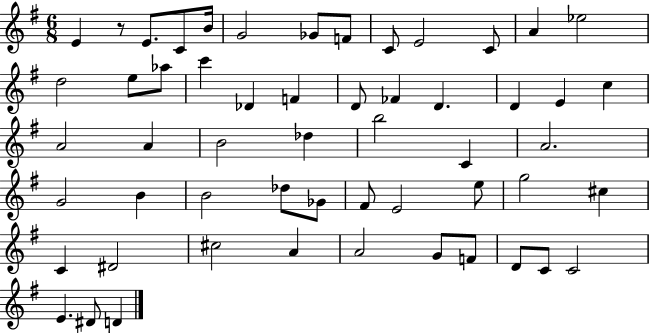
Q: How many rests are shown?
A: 1